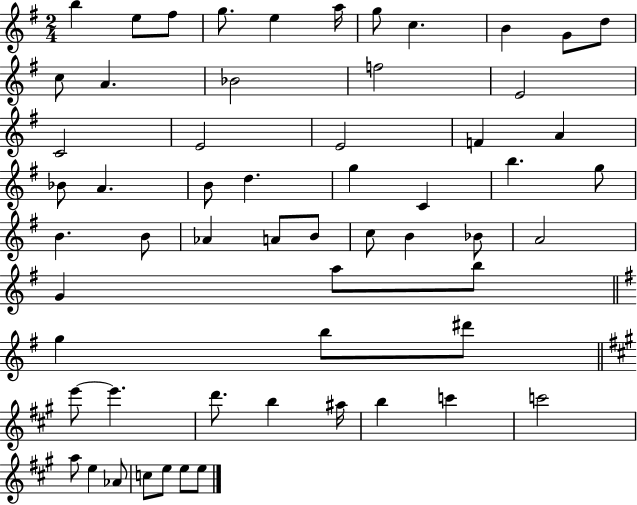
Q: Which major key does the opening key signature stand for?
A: G major